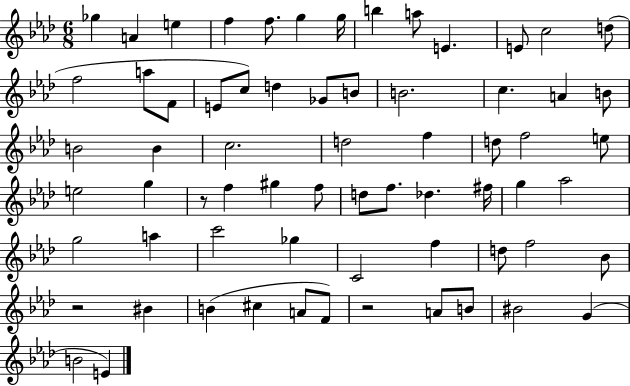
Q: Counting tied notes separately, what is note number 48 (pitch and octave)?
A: Gb5